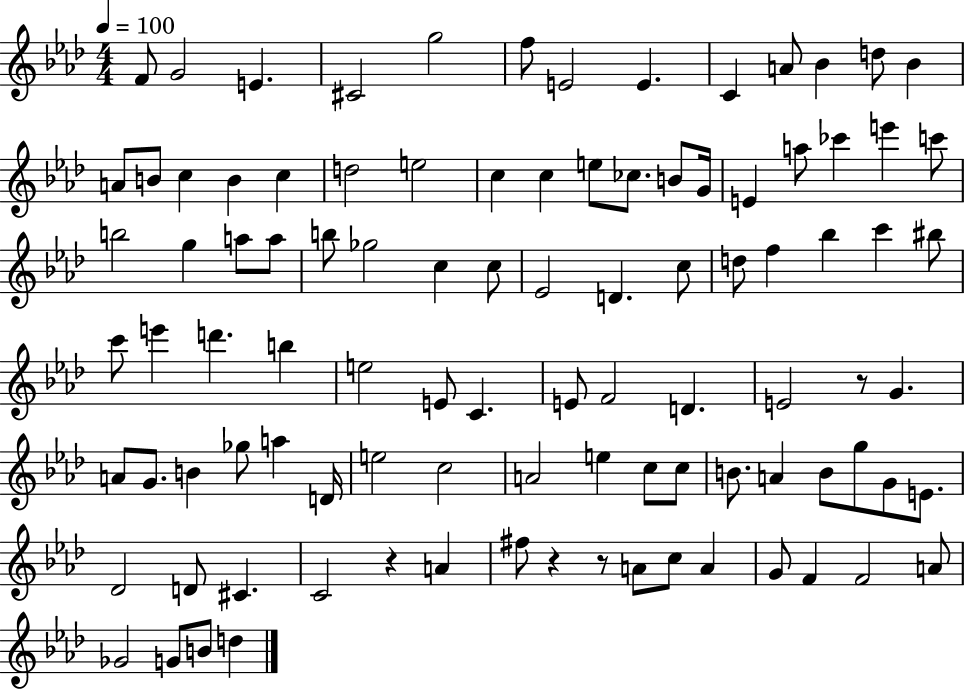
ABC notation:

X:1
T:
M:4/4
L:1/8
Q:1/4=100
K:Ab
F G4 =E3 | ^C4 g4 | f =E4 =E3 | C2 =A B2 =d B2 |
=A =B c2 =B2 c2 | =d4 =e4 | c2 c2 =e _c3/2 =B G/2 | =E2 =a _c'2 =e'2 =c' |
=b4 g2 =a =a | =b _g4 c2 c | E4 =D3 c | =d f2 b2 c'2 ^b |
c' =e'2 =d'3 =b2 | =e4 =E C3 | =E F4 =D3 | =E4 z G3 |
=A G3/2 =B2 _g =a2 =D/2 | =e4 c4 | =A4 =e2 c c | =B3/2 =A2 =B g G =E3/2 |
D4 =D ^C3 | C4 z2 =A2 | ^f z2 z =A c =A2 | G F2 F4 =A |
_G4 =G =B =d2 |]